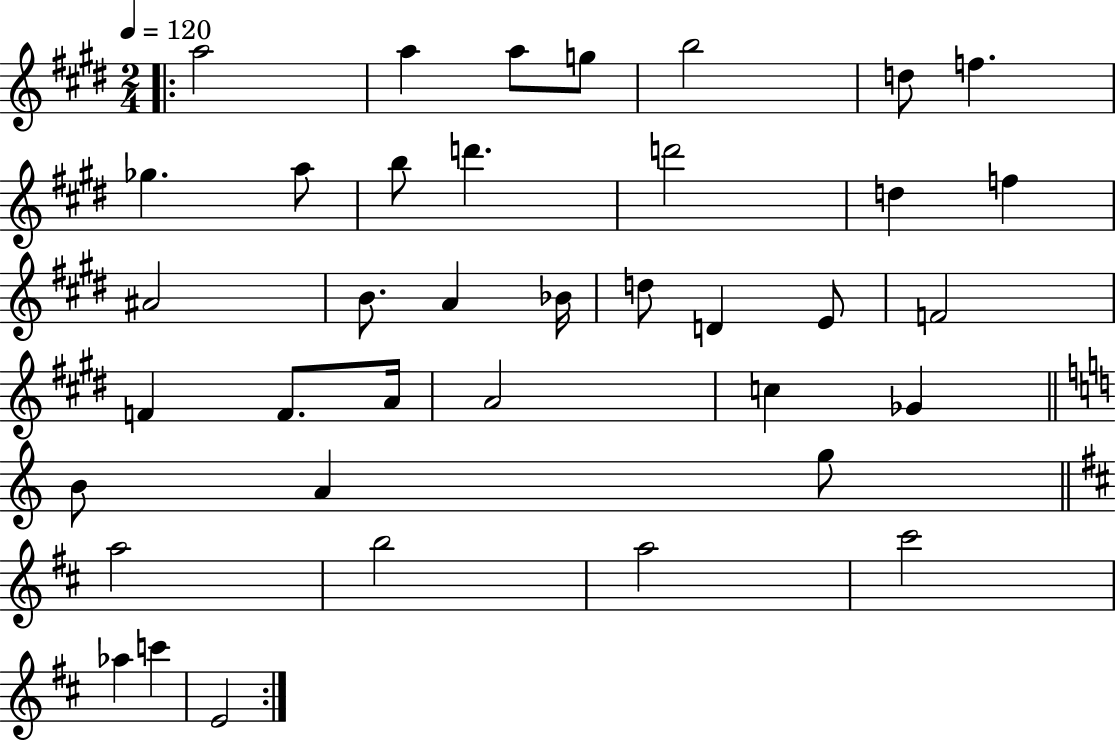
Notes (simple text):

A5/h A5/q A5/e G5/e B5/h D5/e F5/q. Gb5/q. A5/e B5/e D6/q. D6/h D5/q F5/q A#4/h B4/e. A4/q Bb4/s D5/e D4/q E4/e F4/h F4/q F4/e. A4/s A4/h C5/q Gb4/q B4/e A4/q G5/e A5/h B5/h A5/h C#6/h Ab5/q C6/q E4/h